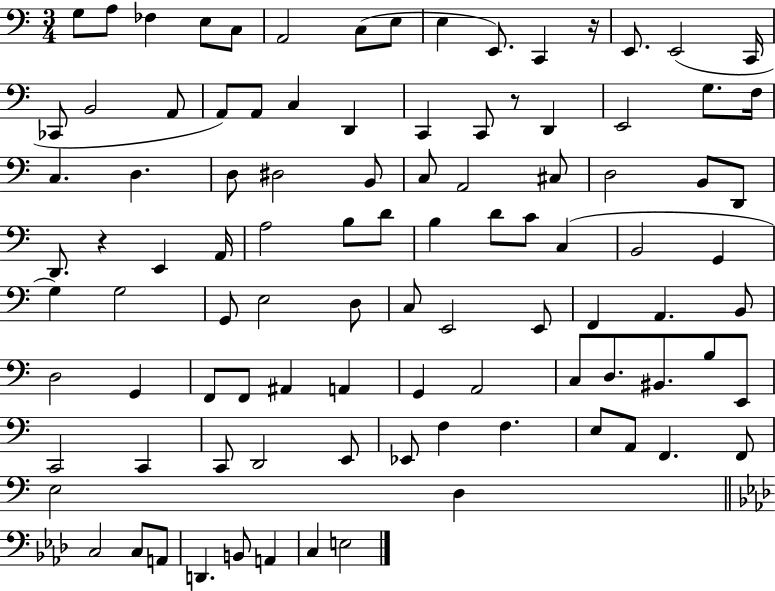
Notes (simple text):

G3/e A3/e Fb3/q E3/e C3/e A2/h C3/e E3/e E3/q E2/e. C2/q R/s E2/e. E2/h C2/s Cb2/e B2/h A2/e A2/e A2/e C3/q D2/q C2/q C2/e R/e D2/q E2/h G3/e. F3/s C3/q. D3/q. D3/e D#3/h B2/e C3/e A2/h C#3/e D3/h B2/e D2/e D2/e. R/q E2/q A2/s A3/h B3/e D4/e B3/q D4/e C4/e C3/q B2/h G2/q G3/q G3/h G2/e E3/h D3/e C3/e E2/h E2/e F2/q A2/q. B2/e D3/h G2/q F2/e F2/e A#2/q A2/q G2/q A2/h C3/e D3/e. B#2/e. B3/e E2/e C2/h C2/q C2/e D2/h E2/e Eb2/e F3/q F3/q. E3/e A2/e F2/q. F2/e E3/h D3/q C3/h C3/e A2/e D2/q. B2/e A2/q C3/q E3/h